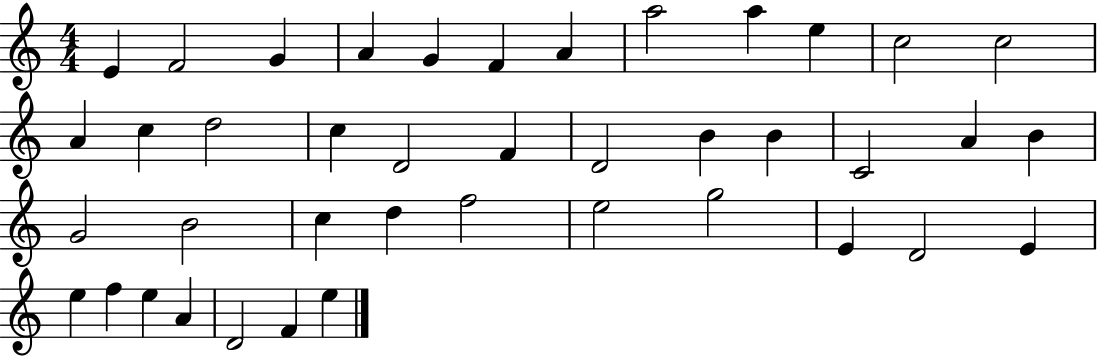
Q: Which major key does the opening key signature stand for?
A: C major